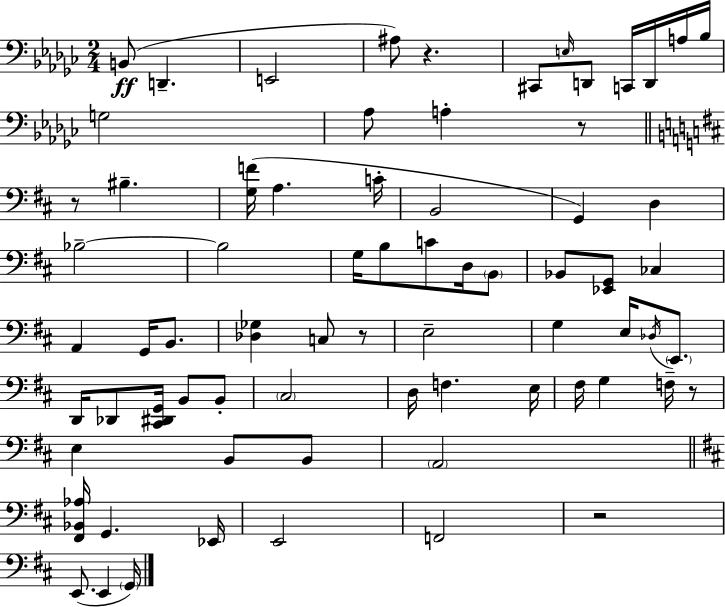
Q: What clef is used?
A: bass